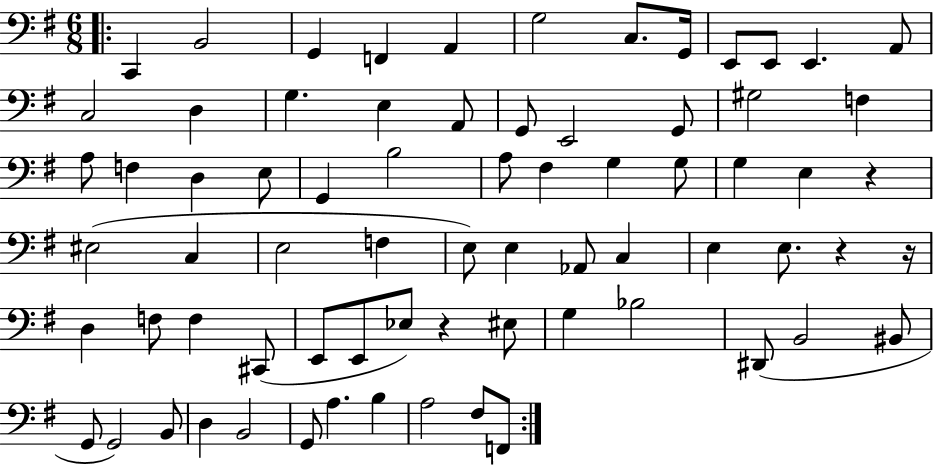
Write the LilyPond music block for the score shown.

{
  \clef bass
  \numericTimeSignature
  \time 6/8
  \key g \major
  \repeat volta 2 { \bar ".|:" c,4 b,2 | g,4 f,4 a,4 | g2 c8. g,16 | e,8 e,8 e,4. a,8 | \break c2 d4 | g4. e4 a,8 | g,8 e,2 g,8 | gis2 f4 | \break a8 f4 d4 e8 | g,4 b2 | a8 fis4 g4 g8 | g4 e4 r4 | \break eis2( c4 | e2 f4 | e8) e4 aes,8 c4 | e4 e8. r4 r16 | \break d4 f8 f4 cis,8( | e,8 e,8 ees8) r4 eis8 | g4 bes2 | dis,8( b,2 bis,8 | \break g,8 g,2) b,8 | d4 b,2 | g,8 a4. b4 | a2 fis8 f,8 | \break }
}